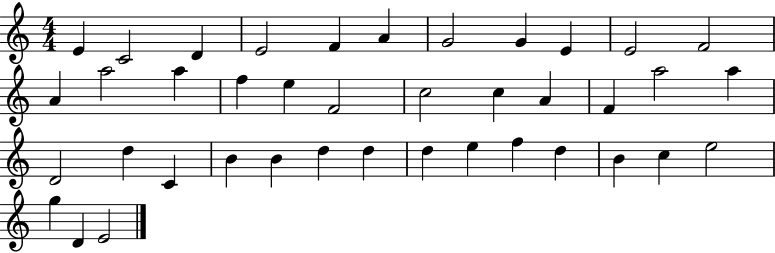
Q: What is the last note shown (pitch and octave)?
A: E4